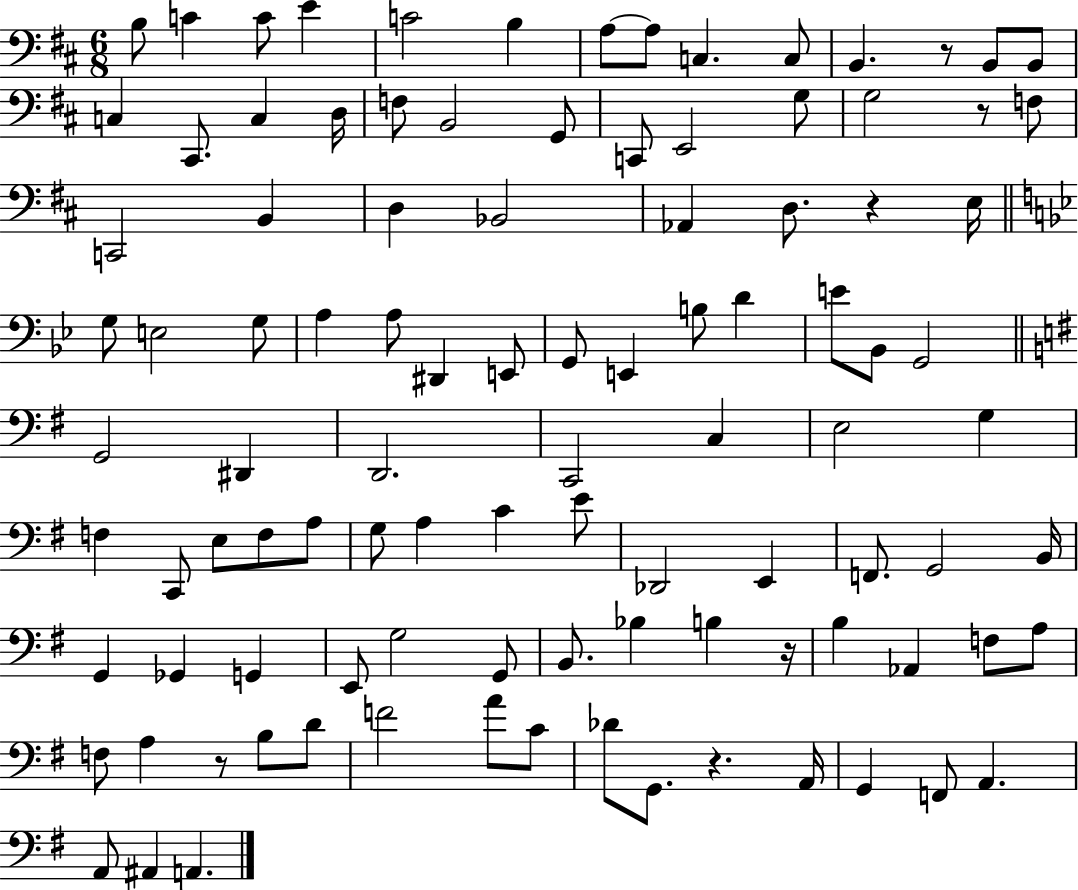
{
  \clef bass
  \numericTimeSignature
  \time 6/8
  \key d \major
  b8 c'4 c'8 e'4 | c'2 b4 | a8~ a8 c4. c8 | b,4. r8 b,8 b,8 | \break c4 cis,8. c4 d16 | f8 b,2 g,8 | c,8 e,2 g8 | g2 r8 f8 | \break c,2 b,4 | d4 bes,2 | aes,4 d8. r4 e16 | \bar "||" \break \key bes \major g8 e2 g8 | a4 a8 dis,4 e,8 | g,8 e,4 b8 d'4 | e'8 bes,8 g,2 | \break \bar "||" \break \key e \minor g,2 dis,4 | d,2. | c,2 c4 | e2 g4 | \break f4 c,8 e8 f8 a8 | g8 a4 c'4 e'8 | des,2 e,4 | f,8. g,2 b,16 | \break g,4 ges,4 g,4 | e,8 g2 g,8 | b,8. bes4 b4 r16 | b4 aes,4 f8 a8 | \break f8 a4 r8 b8 d'8 | f'2 a'8 c'8 | des'8 g,8. r4. a,16 | g,4 f,8 a,4. | \break a,8 ais,4 a,4. | \bar "|."
}